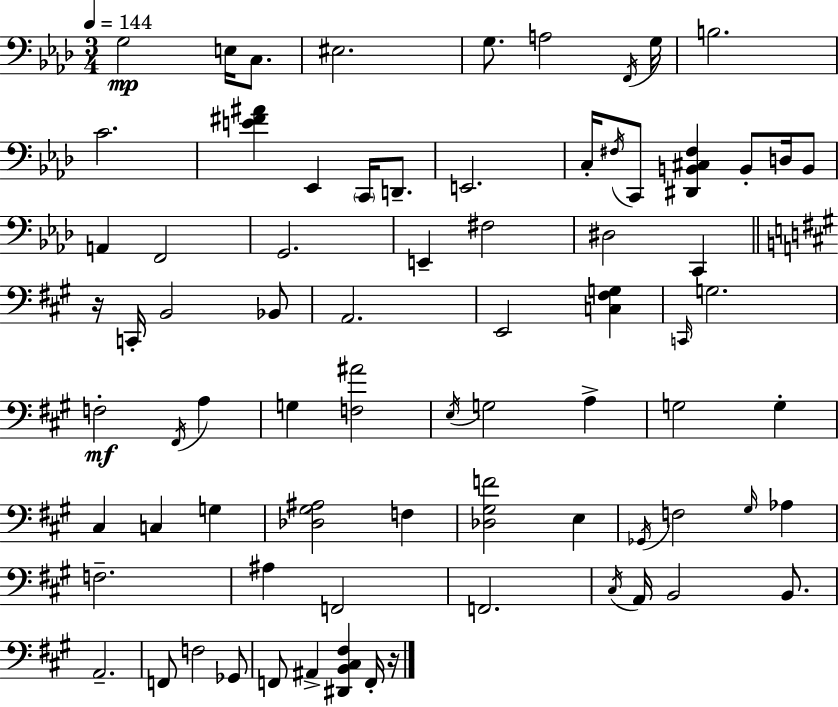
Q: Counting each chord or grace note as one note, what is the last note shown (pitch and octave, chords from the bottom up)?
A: F2